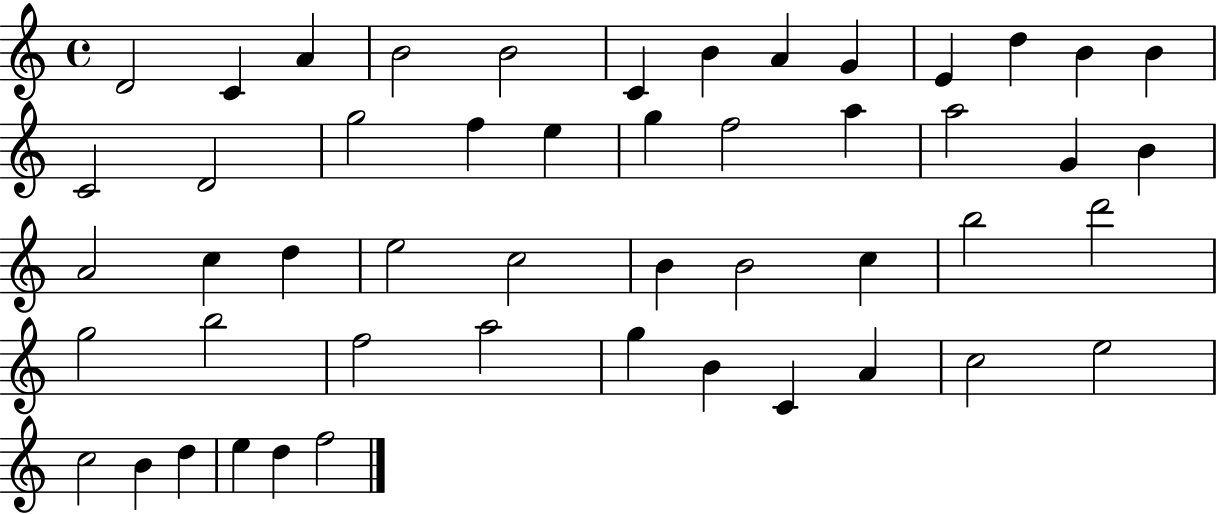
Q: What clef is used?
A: treble